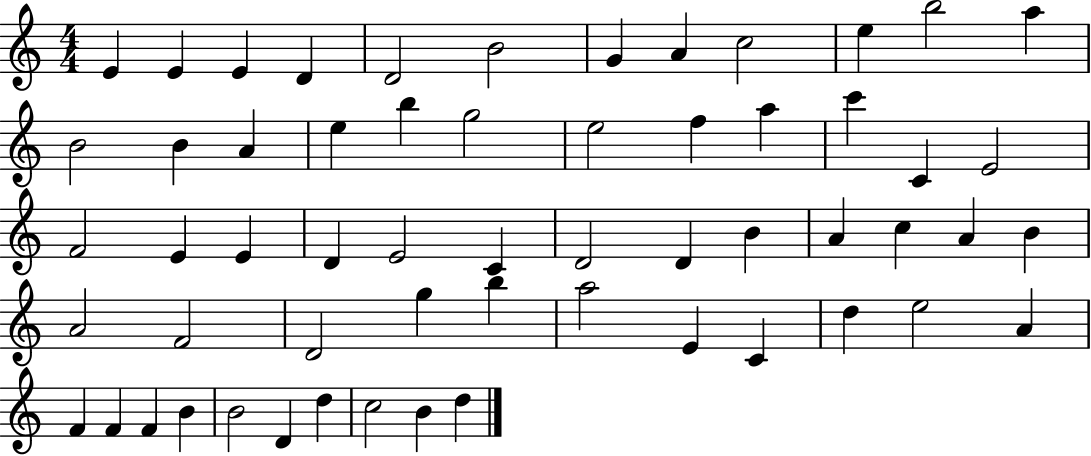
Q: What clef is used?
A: treble